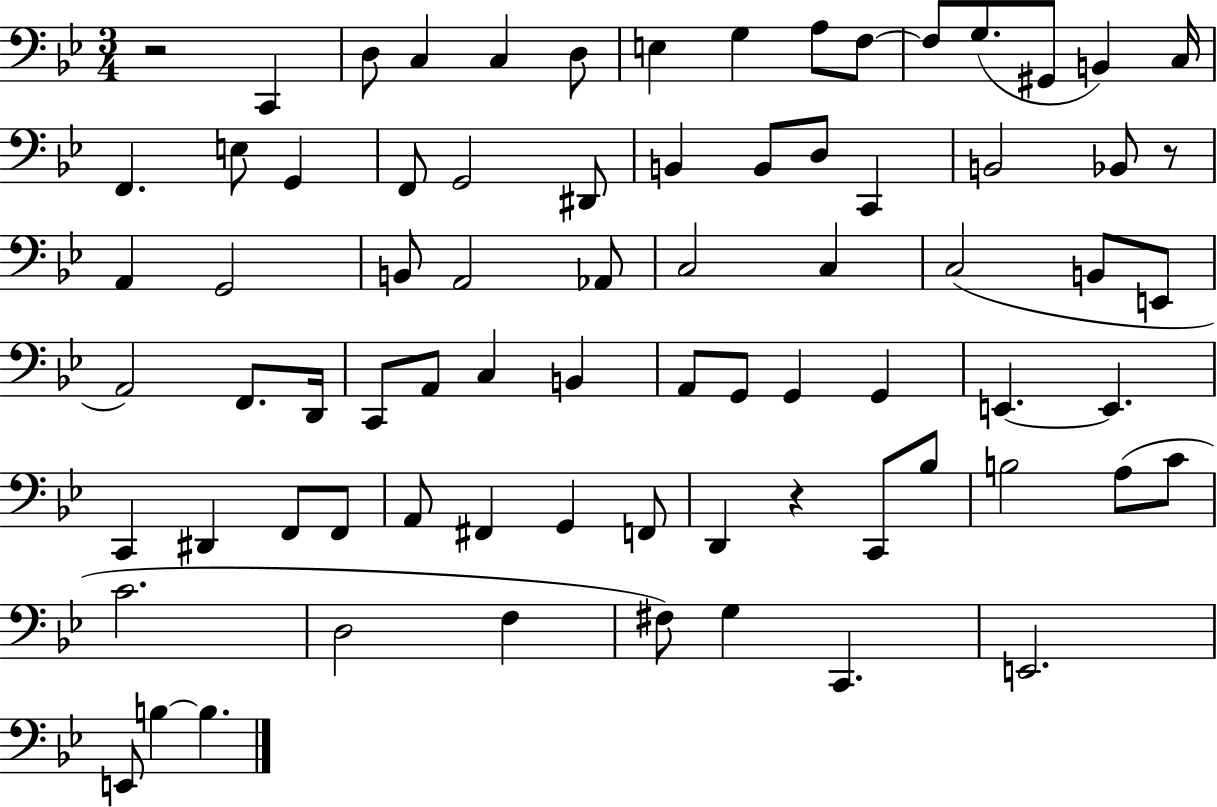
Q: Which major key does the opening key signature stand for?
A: Bb major